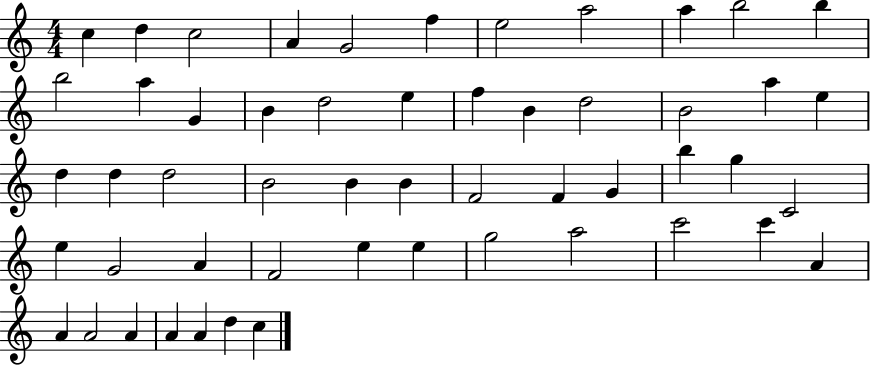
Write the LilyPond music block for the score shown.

{
  \clef treble
  \numericTimeSignature
  \time 4/4
  \key c \major
  c''4 d''4 c''2 | a'4 g'2 f''4 | e''2 a''2 | a''4 b''2 b''4 | \break b''2 a''4 g'4 | b'4 d''2 e''4 | f''4 b'4 d''2 | b'2 a''4 e''4 | \break d''4 d''4 d''2 | b'2 b'4 b'4 | f'2 f'4 g'4 | b''4 g''4 c'2 | \break e''4 g'2 a'4 | f'2 e''4 e''4 | g''2 a''2 | c'''2 c'''4 a'4 | \break a'4 a'2 a'4 | a'4 a'4 d''4 c''4 | \bar "|."
}